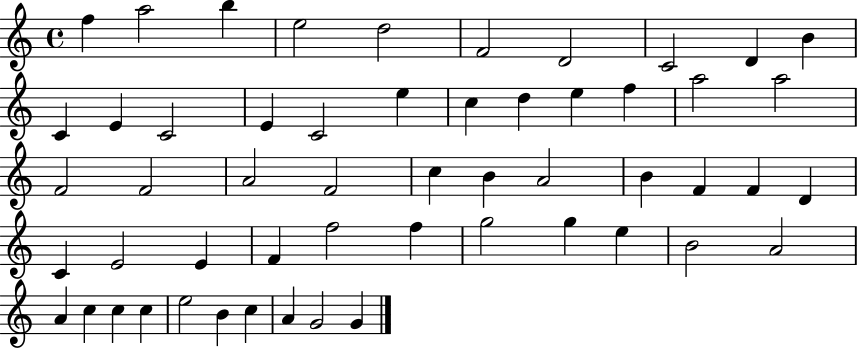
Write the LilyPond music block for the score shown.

{
  \clef treble
  \time 4/4
  \defaultTimeSignature
  \key c \major
  f''4 a''2 b''4 | e''2 d''2 | f'2 d'2 | c'2 d'4 b'4 | \break c'4 e'4 c'2 | e'4 c'2 e''4 | c''4 d''4 e''4 f''4 | a''2 a''2 | \break f'2 f'2 | a'2 f'2 | c''4 b'4 a'2 | b'4 f'4 f'4 d'4 | \break c'4 e'2 e'4 | f'4 f''2 f''4 | g''2 g''4 e''4 | b'2 a'2 | \break a'4 c''4 c''4 c''4 | e''2 b'4 c''4 | a'4 g'2 g'4 | \bar "|."
}